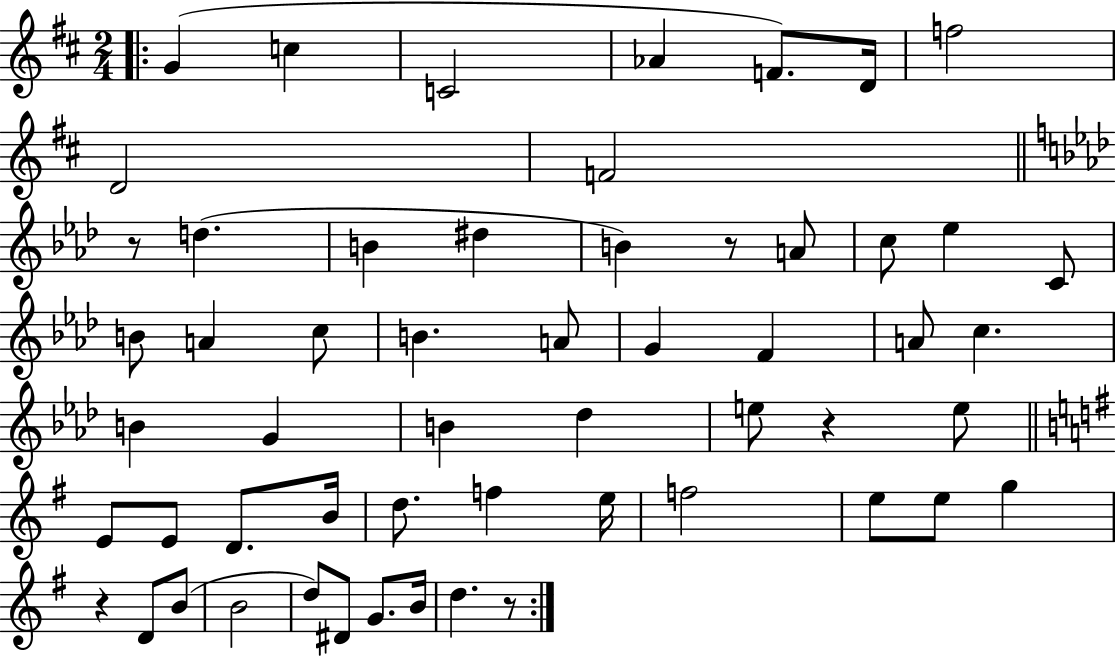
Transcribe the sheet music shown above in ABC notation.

X:1
T:
M:2/4
L:1/8
K:D
|: (G2 =c2 | =C4 | _A2 =F3/2) D/2 | =f4 |
D4 | =F4 ||
K:Ab
z (=d3 | =B2 ^d2 | =B2) z =A | c e2 C |
=B =A2 c | =B3 =A | G2 F2 | =A c3 |
=B2 G2 | =B2 d2 | =e z2 =e ||
K:G
E E D3/2 B/2 | d3/2 =f2 e/2 | =f4 | e e g2 |
z2 D (B | B4 | d) ^D G3/2 B/2 | d3 z :|